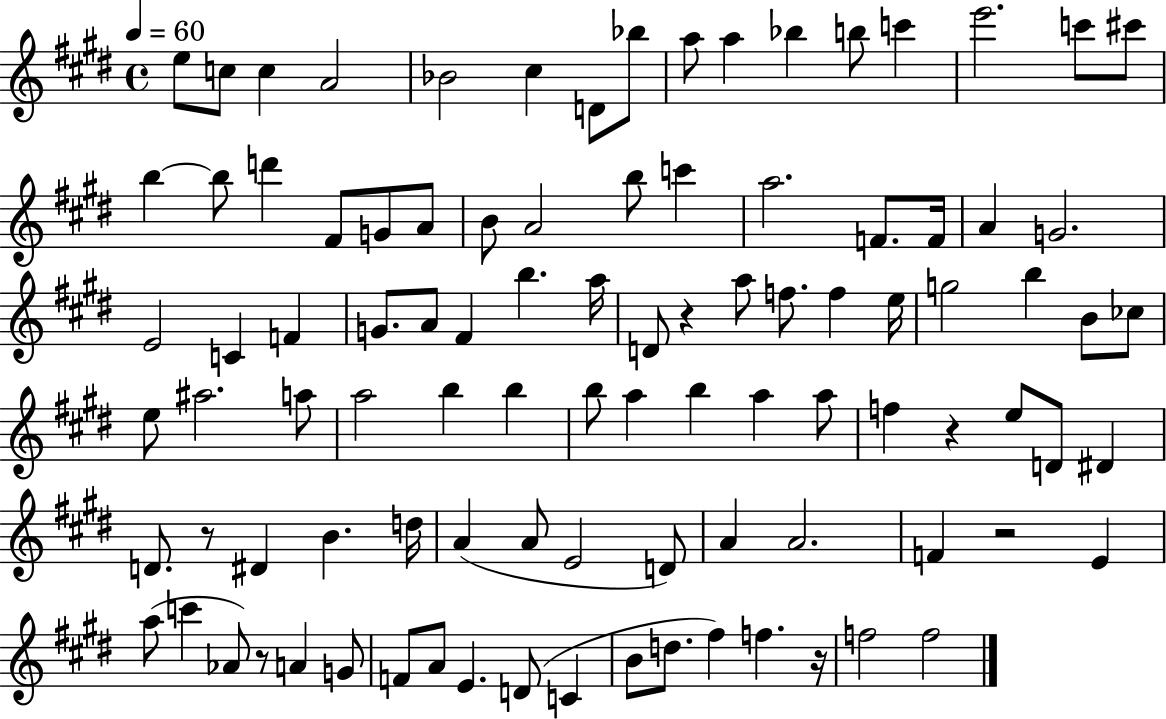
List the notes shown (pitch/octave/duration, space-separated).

E5/e C5/e C5/q A4/h Bb4/h C#5/q D4/e Bb5/e A5/e A5/q Bb5/q B5/e C6/q E6/h. C6/e C#6/e B5/q B5/e D6/q F#4/e G4/e A4/e B4/e A4/h B5/e C6/q A5/h. F4/e. F4/s A4/q G4/h. E4/h C4/q F4/q G4/e. A4/e F#4/q B5/q. A5/s D4/e R/q A5/e F5/e. F5/q E5/s G5/h B5/q B4/e Cb5/e E5/e A#5/h. A5/e A5/h B5/q B5/q B5/e A5/q B5/q A5/q A5/e F5/q R/q E5/e D4/e D#4/q D4/e. R/e D#4/q B4/q. D5/s A4/q A4/e E4/h D4/e A4/q A4/h. F4/q R/h E4/q A5/e C6/q Ab4/e R/e A4/q G4/e F4/e A4/e E4/q. D4/e C4/q B4/e D5/e. F#5/q F5/q. R/s F5/h F5/h